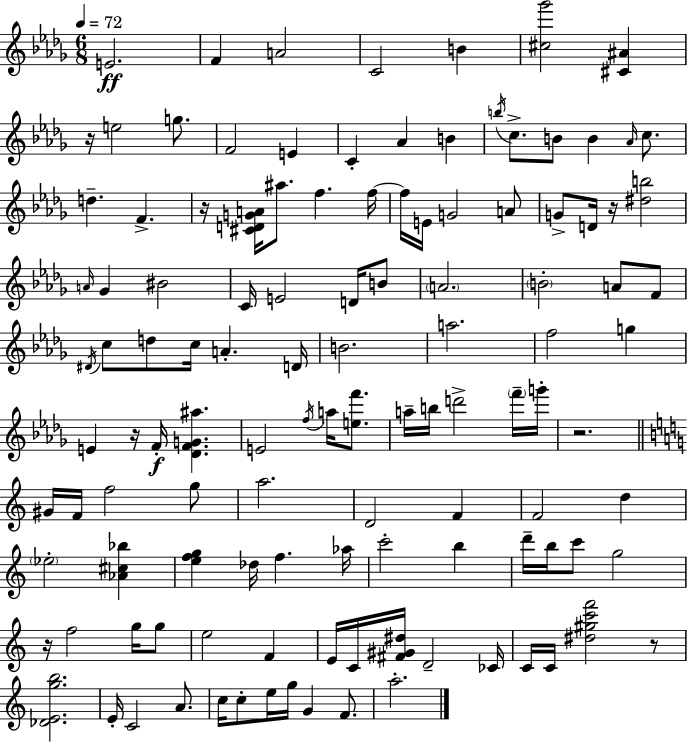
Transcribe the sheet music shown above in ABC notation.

X:1
T:
M:6/8
L:1/8
Q:1/4=72
K:Bbm
!ff!=E6 | F2 =A4 | C4 =B2 | [^cg']4 [^C^A]2 |
z/2 =e4 =g3/2 | F4 =E2 | .C2 A2 =B2 | {/=b/2} !accent!c3/2 =B =B2 {A/2} c3/2 |
!tenuto!=d3 !accent!F3 | z/2 [^C=D=G=A]/2 ^a3/2 f3 f/2- | f/2 =E/2 =G4 =A | !accent!=G =D/2 z/2 [^d=b]4 |
{=A/2} G2 ^B4 | C/2 =E4 =D/2 =B | =A6 | .=B4 =A F |
{/^D/2} c =d c/2 .=A3 =D/2 | =B6 | =a6 | f4 =g2 |
=E2 z/2 !f!.F/2 [DF=G^a]3 | =E4 {/f/2} =a/2 [=ef']3/2 | !tenuto!=a/2 =b/2 !accent!=d'4 !tenuto!f'/2 .=g'/2 | z6 ||
K:C
^G/2 F/2 f4 =g | a6 | D4 F2 | F4 d2 |
._e4 [_A^c_b]2 | [efg]2 _d/2 f3 _a/2 | .c'4 b2 | !tenuto!d'/2 b/2 c' g4 |
z/2 f4 g/2 g | e4 F2 | E/2 C/2 [^F^G^d]/2 !tenuto!=D4 _C/2 | C/2 C/2 [^d^gc'f']4 z |
[_DEgb]6 | .E/2 C4 A3/2 | c/2 .c e/2 g/2 G2 F3/2 | .a6 |]